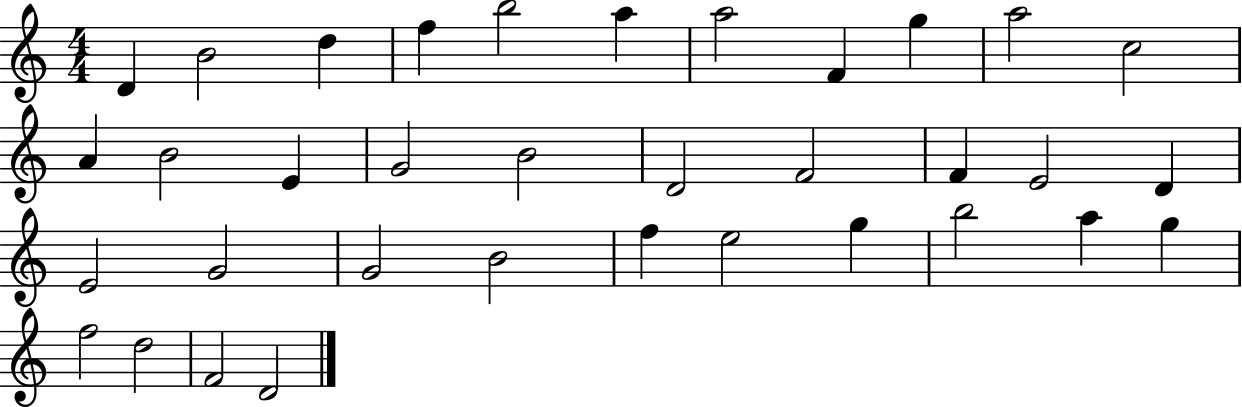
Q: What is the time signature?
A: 4/4